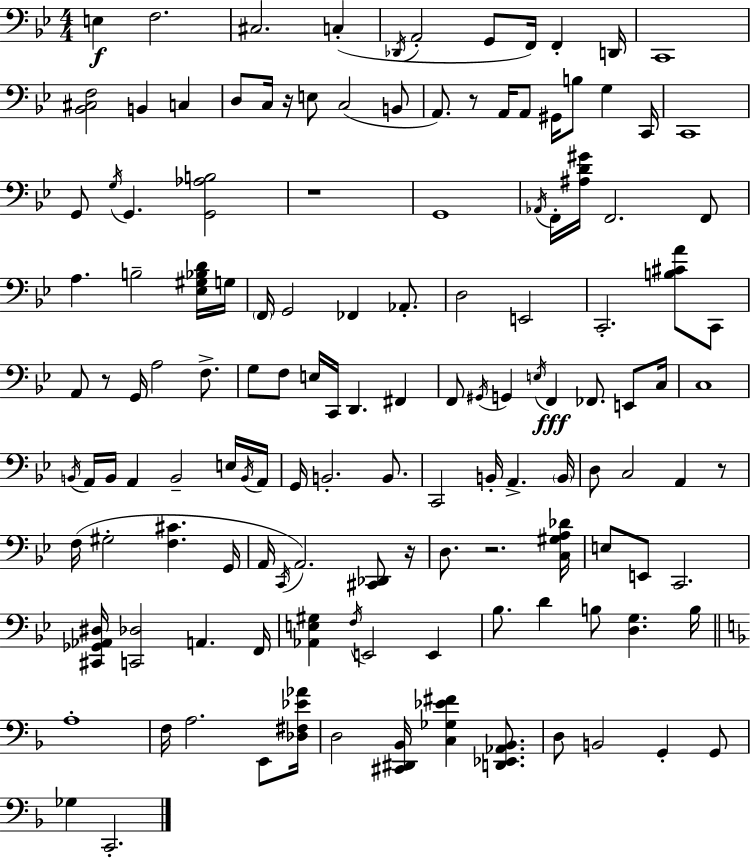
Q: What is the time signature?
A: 4/4